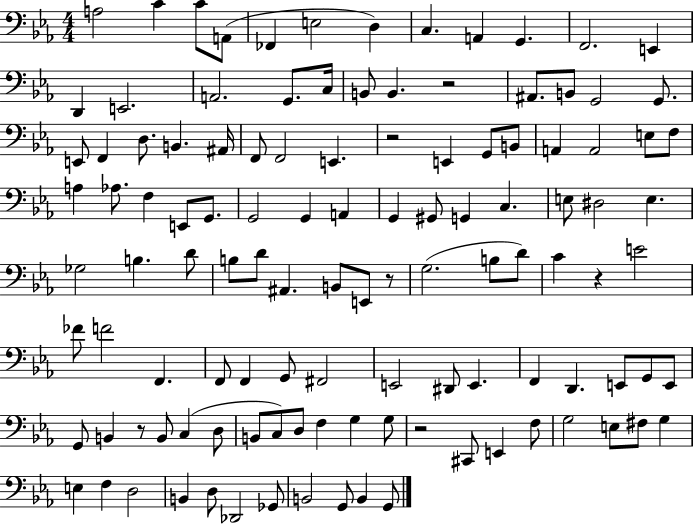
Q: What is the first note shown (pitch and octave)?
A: A3